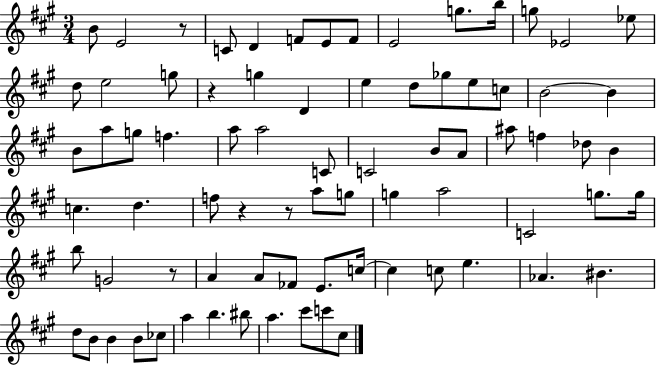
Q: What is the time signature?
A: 3/4